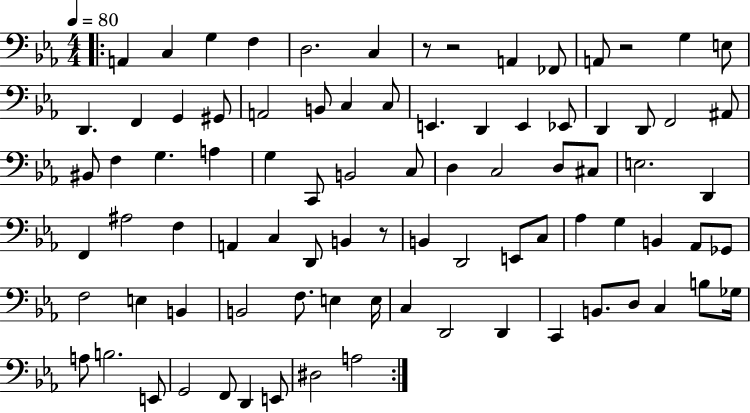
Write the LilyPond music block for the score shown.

{
  \clef bass
  \numericTimeSignature
  \time 4/4
  \key ees \major
  \tempo 4 = 80
  \repeat volta 2 { \bar ".|:" a,4 c4 g4 f4 | d2. c4 | r8 r2 a,4 fes,8 | a,8 r2 g4 e8 | \break d,4. f,4 g,4 gis,8 | a,2 b,8 c4 c8 | e,4. d,4 e,4 ees,8 | d,4 d,8 f,2 ais,8 | \break bis,8 f4 g4. a4 | g4 c,8 b,2 c8 | d4 c2 d8 cis8 | e2. d,4 | \break f,4 ais2 f4 | a,4 c4 d,8 b,4 r8 | b,4 d,2 e,8 c8 | aes4 g4 b,4 aes,8 ges,8 | \break f2 e4 b,4 | b,2 f8. e4 e16 | c4 d,2 d,4 | c,4 b,8. d8 c4 b8 ges16 | \break a8 b2. e,8 | g,2 f,8 d,4 e,8 | dis2 a2 | }
}